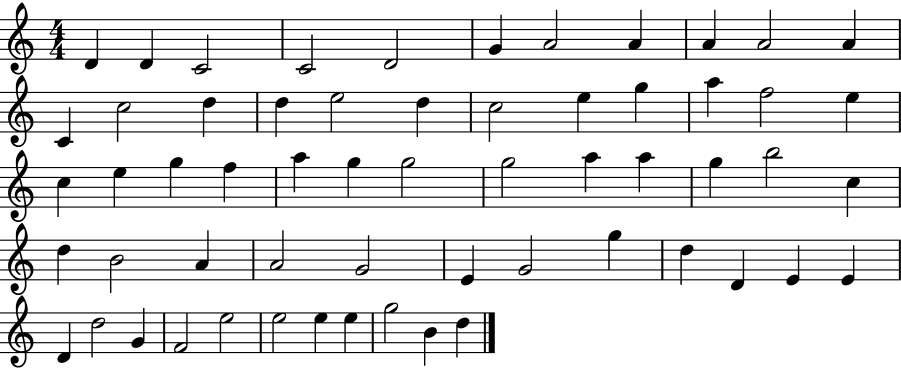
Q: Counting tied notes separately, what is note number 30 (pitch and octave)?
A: G5